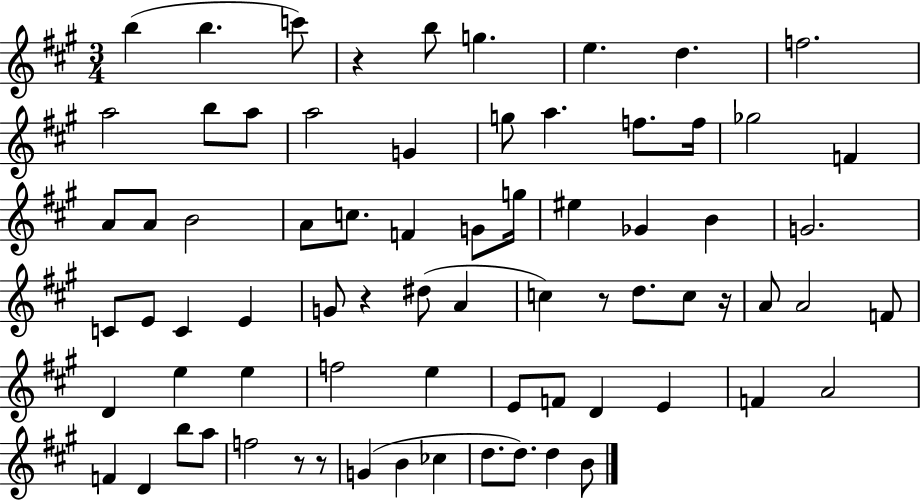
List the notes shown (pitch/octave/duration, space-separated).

B5/q B5/q. C6/e R/q B5/e G5/q. E5/q. D5/q. F5/h. A5/h B5/e A5/e A5/h G4/q G5/e A5/q. F5/e. F5/s Gb5/h F4/q A4/e A4/e B4/h A4/e C5/e. F4/q G4/e G5/s E#5/q Gb4/q B4/q G4/h. C4/e E4/e C4/q E4/q G4/e R/q D#5/e A4/q C5/q R/e D5/e. C5/e R/s A4/e A4/h F4/e D4/q E5/q E5/q F5/h E5/q E4/e F4/e D4/q E4/q F4/q A4/h F4/q D4/q B5/e A5/e F5/h R/e R/e G4/q B4/q Cb5/q D5/e. D5/e. D5/q B4/e